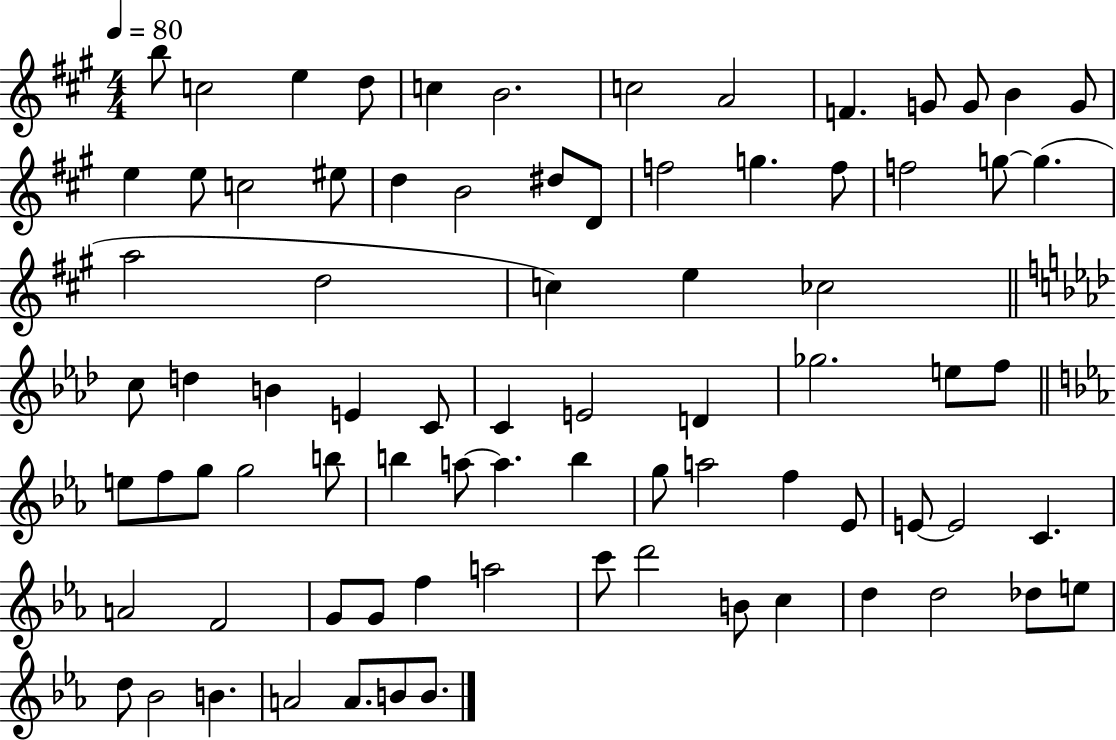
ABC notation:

X:1
T:
M:4/4
L:1/8
Q:1/4=80
K:A
b =c4 e2 d | =c2 B6 | =c4 A4 | =F3 =G =G B2 =G |
e2 e =c4 ^e | d2 B4 ^d =D | =f4 =g3 =f | =f4 =g- (=g3 |
a4 d4 | =c2) e2 _c4 ||
K:Ab
c =d2 =B2 =E2 C | C2 =E4 =D2 | _g6 =e f ||
K:Eb
=e f g g4 =b | =b2 =a- =a3 =b2 | g =a4 f2 E | =E- =E4 C3 |
=A4 F4 | G G f2 =a4 | c' d'4 =B c2 | d2 d4 _d =e |
d B4 =B3 | =A4 =A3/2 =B =B3/2 |]